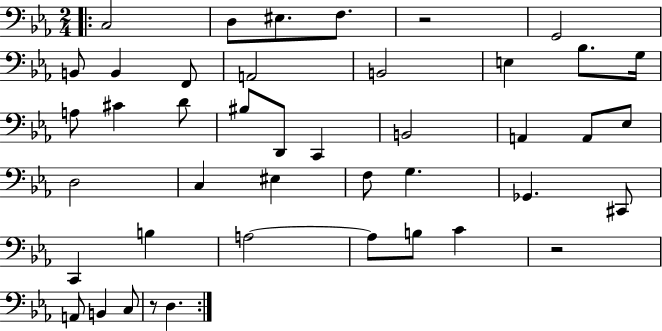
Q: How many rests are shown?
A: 3